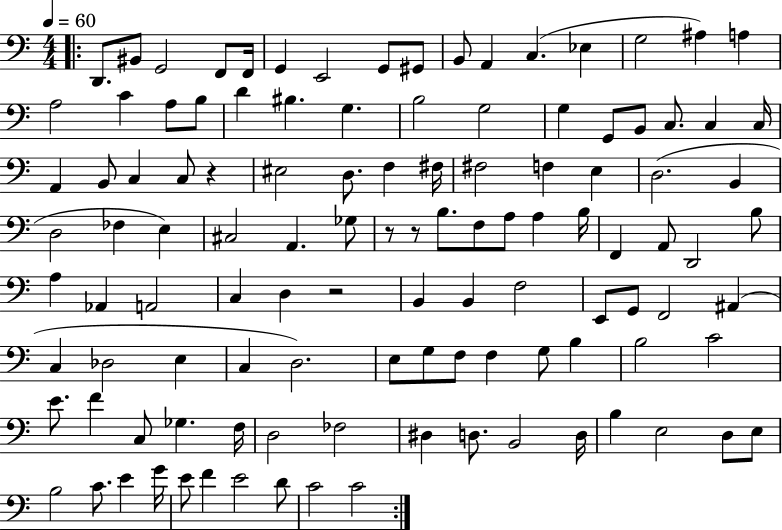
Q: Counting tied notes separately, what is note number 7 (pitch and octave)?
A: E2